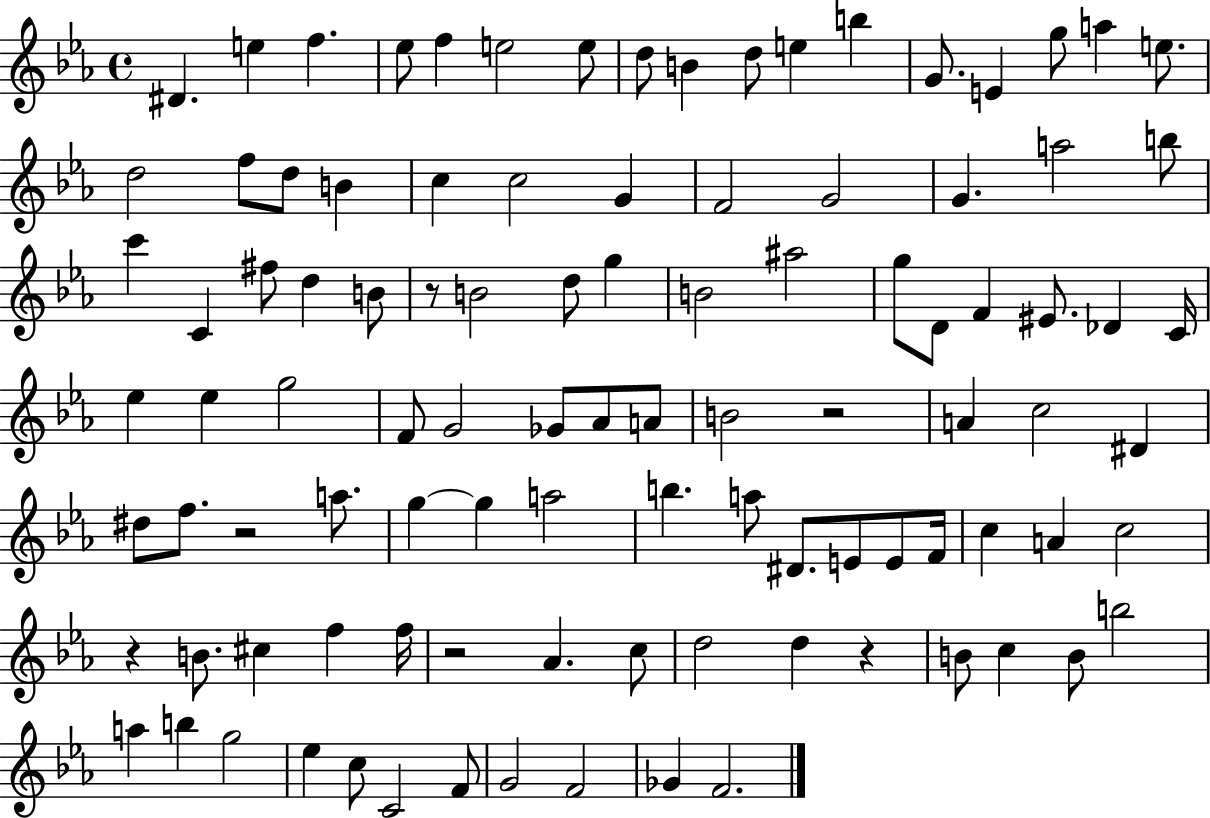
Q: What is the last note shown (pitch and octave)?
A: F4